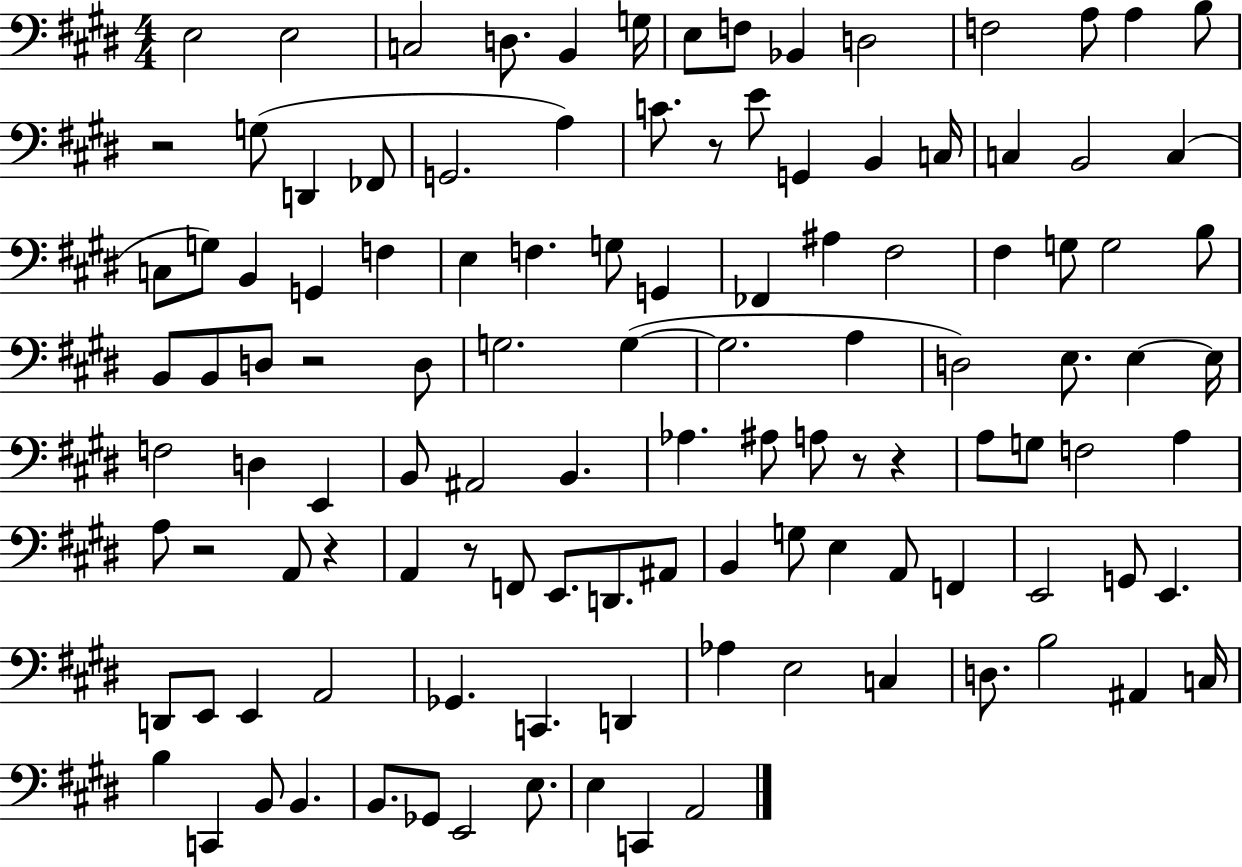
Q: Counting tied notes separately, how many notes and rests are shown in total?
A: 116